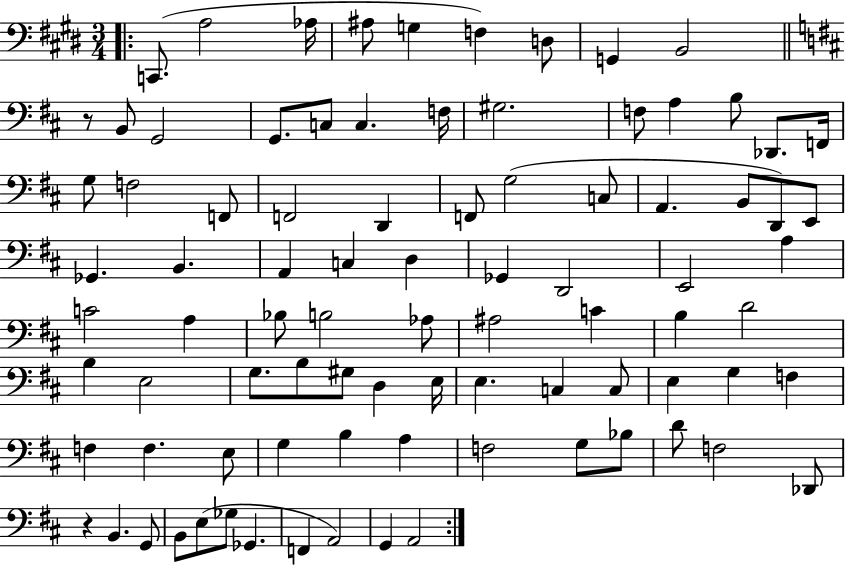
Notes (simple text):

C2/e. A3/h Ab3/s A#3/e G3/q F3/q D3/e G2/q B2/h R/e B2/e G2/h G2/e. C3/e C3/q. F3/s G#3/h. F3/e A3/q B3/e Db2/e. F2/s G3/e F3/h F2/e F2/h D2/q F2/e G3/h C3/e A2/q. B2/e D2/e E2/e Gb2/q. B2/q. A2/q C3/q D3/q Gb2/q D2/h E2/h A3/q C4/h A3/q Bb3/e B3/h Ab3/e A#3/h C4/q B3/q D4/h B3/q E3/h G3/e. B3/e G#3/e D3/q E3/s E3/q. C3/q C3/e E3/q G3/q F3/q F3/q F3/q. E3/e G3/q B3/q A3/q F3/h G3/e Bb3/e D4/e F3/h Db2/e R/q B2/q. G2/e B2/e E3/e Gb3/e Gb2/q. F2/q A2/h G2/q A2/h